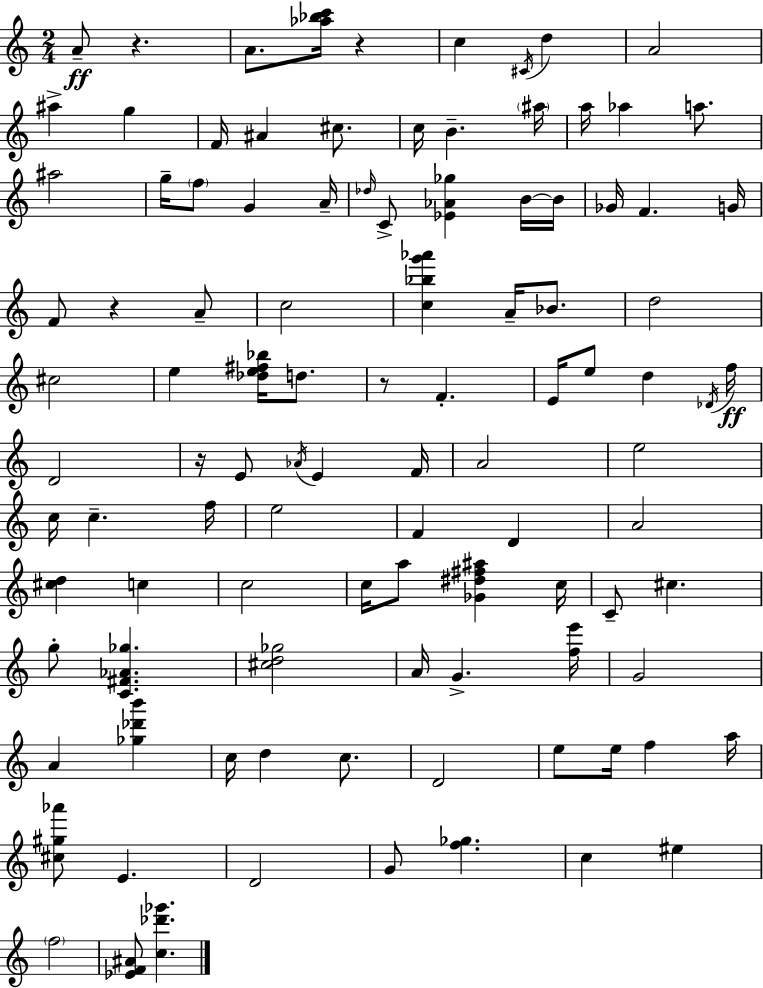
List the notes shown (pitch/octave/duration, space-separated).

A4/e R/q. A4/e. [Ab5,Bb5,C6]/s R/q C5/q {C#4/s} D5/q A4/h A#5/q G5/q F4/s A#4/q C#5/e. C5/s B4/q. A#5/s A5/s Ab5/q A5/e. A#5/h G5/s F5/e G4/q A4/s {Db5/s} C4/e [Eb4,Ab4,Gb5]/q B4/s B4/s Gb4/s F4/q. G4/s F4/e R/q A4/e C5/h [C5,Bb5,G6,Ab6]/q A4/s Bb4/e. D5/h C#5/h E5/q [Db5,E5,F#5,Bb5]/s D5/e. R/e F4/q. E4/s E5/e D5/q {Db4/s} F5/s D4/h R/s E4/e {Ab4/s} E4/q F4/s A4/h E5/h C5/s C5/q. F5/s E5/h F4/q D4/q A4/h [C#5,D5]/q C5/q C5/h C5/s A5/e [Gb4,D#5,F#5,A#5]/q C5/s C4/e C#5/q. G5/e [C4,F#4,Ab4,Gb5]/q. [C#5,D5,Gb5]/h A4/s G4/q. [F5,E6]/s G4/h A4/q [Gb5,Db6,B6]/q C5/s D5/q C5/e. D4/h E5/e E5/s F5/q A5/s [C#5,G#5,Ab6]/e E4/q. D4/h G4/e [F5,Gb5]/q. C5/q E#5/q F5/h [Eb4,F4,A#4]/e [C5,Db6,Gb6]/q.